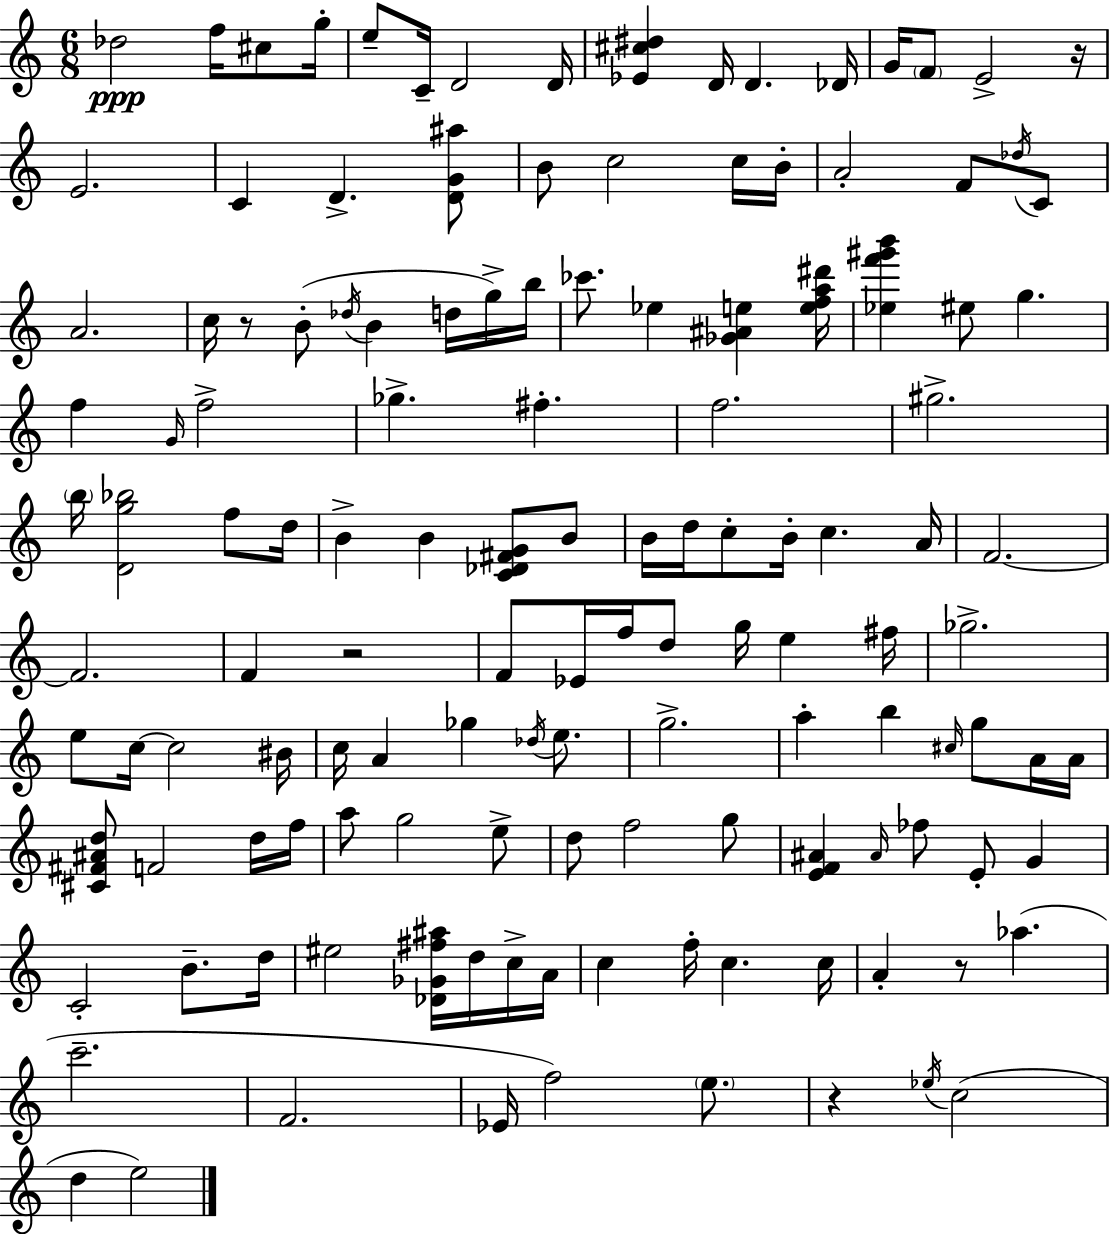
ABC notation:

X:1
T:
M:6/8
L:1/8
K:C
!ppp!_d4 f/2 ^c .g/2 | !tenuto!e !tenuto!C/2 D4 D/2 | [_E^c^d]2 =D/2 =D3 _D/2 | G/2 F !accent!E4 z/2 |
E6 | C2 !accent!D3 [DG^a] | B c4 c/2 .B/2 | .A4 F {/_d/2} C |
A6 | c/2 z (.B {/_d/2} B2 =d/2 !accent!g/2) b/2 | _c'3/2 _e2 [_G^A=e]2 [=ef=a^d']/2 | [_ef'^g'b']2 ^e =g3 |
f2 {G/2} !accent!f4 | !accent!_g3 .^f3 | f6 | !accent!^g6 |
b/2 [Dg_b]4 f d/2 | !accent!B2 B2 [C_D^FG] B | B/2 d/2 .c .B/2 c3 A/2 | F6- |
F6 | F2 z4 | F _E/2 f/2 d g/2 =e2 ^f/2 | !accent!_g6 |
e c/2- c4 ^B/2 | c/2 A2 _g2 {/_d/2} e3/2 | !accent!g6 | .a2 b2 {^c/2} g A/2 A/2 |
[^C^F^Ad] =F4 d/2 =f/2 | a g4 !accent!e | d f4 g | [EF^A]2 {^A/2} _f .E G2 |
.C4 !tenuto!B3/2 d/2 | ^e4 [_D_G^f^a]/2 =d/2 !accent!c/2 =A/2 | c2 .f/2 c3 c/2 | .A2 z (_a3 |
!tenuto!c'6 | F6 | _E/2 f4) =e3/2 | z2 {/_e/2} (c4 |
d2 e4) |]